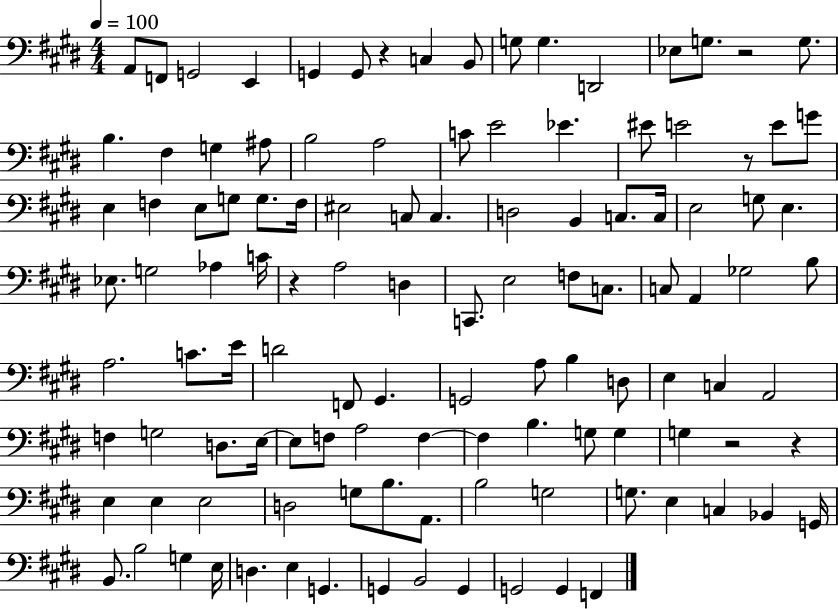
A2/e F2/e G2/h E2/q G2/q G2/e R/q C3/q B2/e G3/e G3/q. D2/h Eb3/e G3/e. R/h G3/e. B3/q. F#3/q G3/q A#3/e B3/h A3/h C4/e E4/h Eb4/q. E#4/e E4/h R/e E4/e G4/e E3/q F3/q E3/e G3/e G3/e. F3/s E#3/h C3/e C3/q. D3/h B2/q C3/e. C3/s E3/h G3/e E3/q. Eb3/e. G3/h Ab3/q C4/s R/q A3/h D3/q C2/e. E3/h F3/e C3/e. C3/e A2/q Gb3/h B3/e A3/h. C4/e. E4/s D4/h F2/e G#2/q. G2/h A3/e B3/q D3/e E3/q C3/q A2/h F3/q G3/h D3/e. E3/s E3/e F3/e A3/h F3/q F3/q B3/q. G3/e G3/q G3/q R/h R/q E3/q E3/q E3/h D3/h G3/e B3/e. A2/e. B3/h G3/h G3/e. E3/q C3/q Bb2/q G2/s B2/e. B3/h G3/q E3/s D3/q. E3/q G2/q. G2/q B2/h G2/q G2/h G2/q F2/q